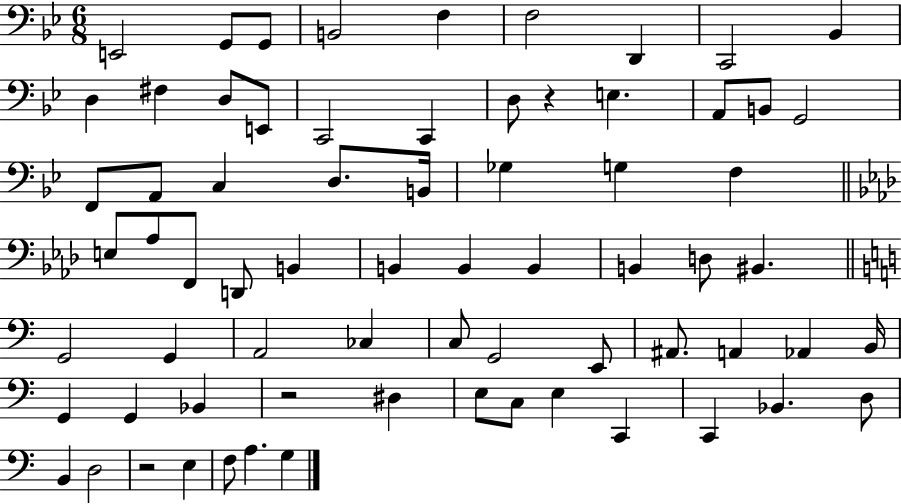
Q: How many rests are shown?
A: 3